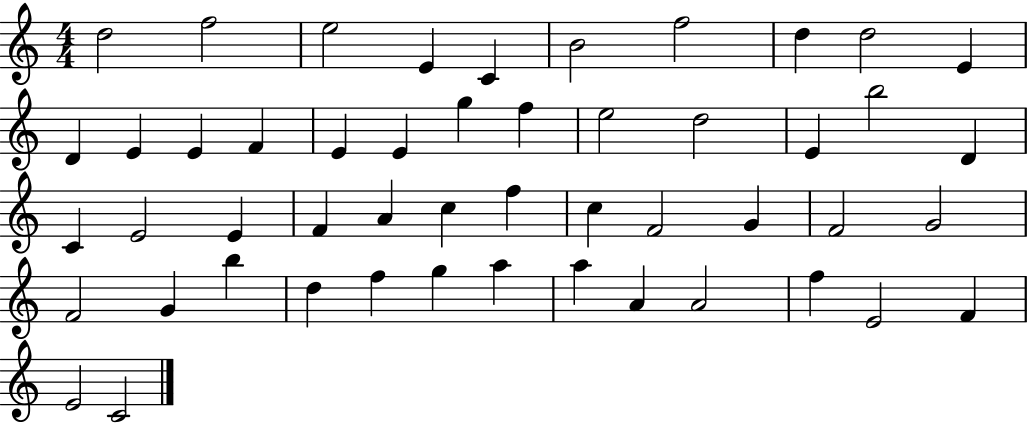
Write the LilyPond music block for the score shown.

{
  \clef treble
  \numericTimeSignature
  \time 4/4
  \key c \major
  d''2 f''2 | e''2 e'4 c'4 | b'2 f''2 | d''4 d''2 e'4 | \break d'4 e'4 e'4 f'4 | e'4 e'4 g''4 f''4 | e''2 d''2 | e'4 b''2 d'4 | \break c'4 e'2 e'4 | f'4 a'4 c''4 f''4 | c''4 f'2 g'4 | f'2 g'2 | \break f'2 g'4 b''4 | d''4 f''4 g''4 a''4 | a''4 a'4 a'2 | f''4 e'2 f'4 | \break e'2 c'2 | \bar "|."
}